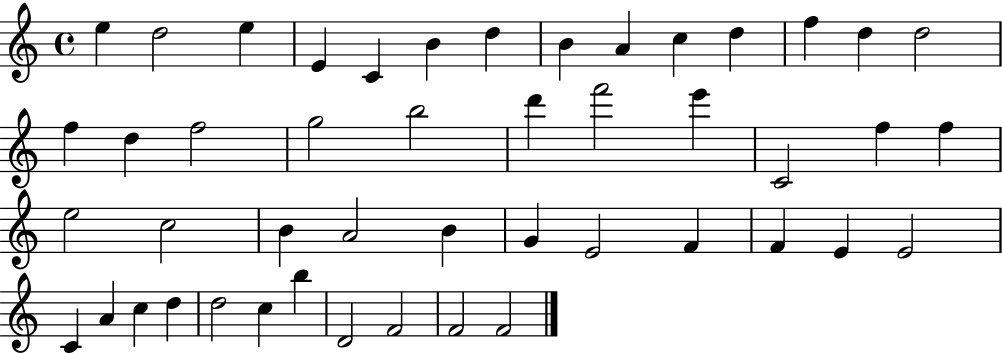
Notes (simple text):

E5/q D5/h E5/q E4/q C4/q B4/q D5/q B4/q A4/q C5/q D5/q F5/q D5/q D5/h F5/q D5/q F5/h G5/h B5/h D6/q F6/h E6/q C4/h F5/q F5/q E5/h C5/h B4/q A4/h B4/q G4/q E4/h F4/q F4/q E4/q E4/h C4/q A4/q C5/q D5/q D5/h C5/q B5/q D4/h F4/h F4/h F4/h